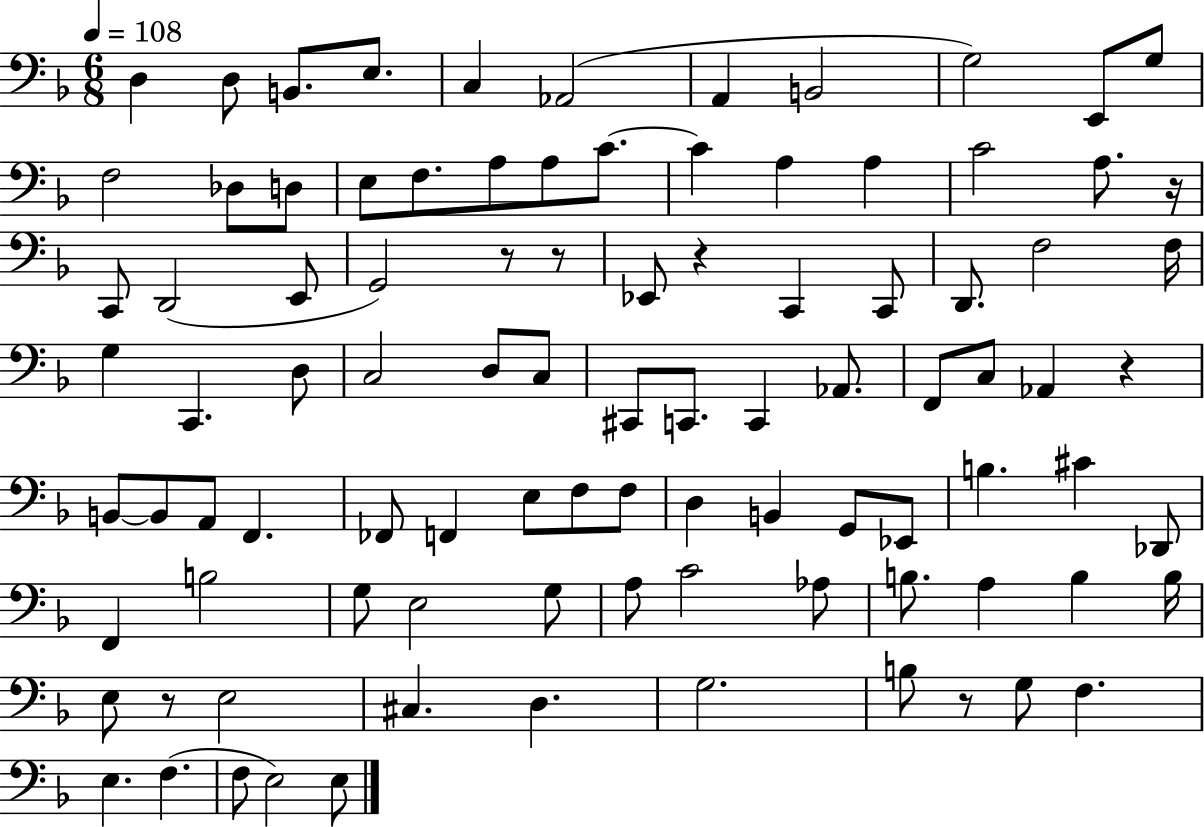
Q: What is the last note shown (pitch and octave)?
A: E3